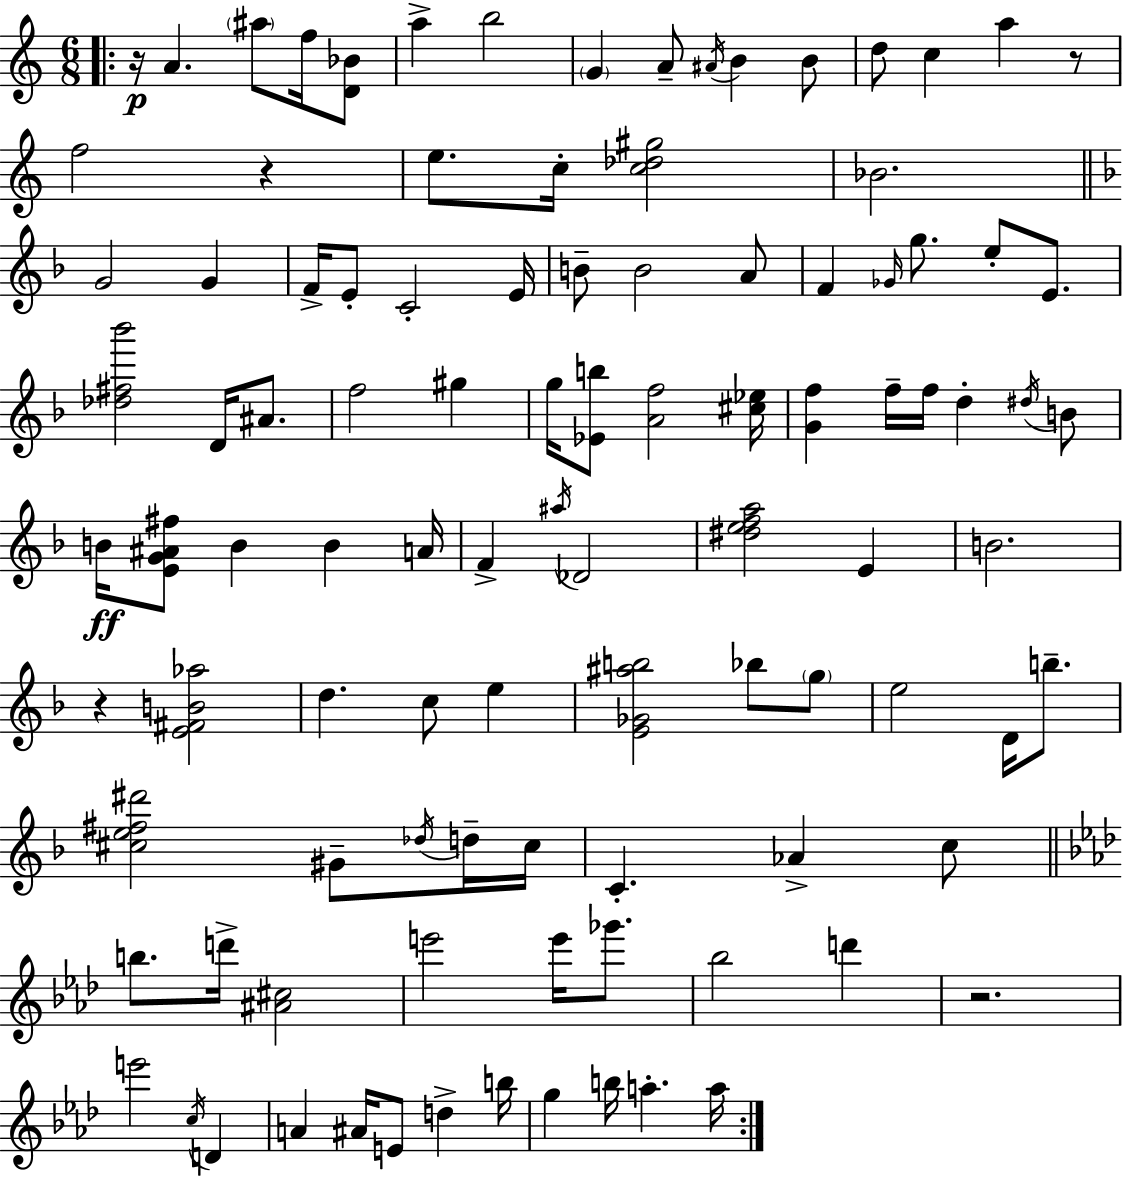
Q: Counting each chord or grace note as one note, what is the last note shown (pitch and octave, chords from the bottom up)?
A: A5